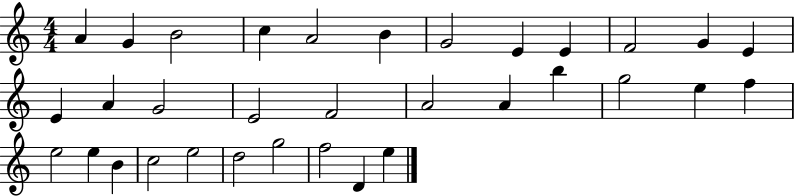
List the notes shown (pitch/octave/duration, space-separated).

A4/q G4/q B4/h C5/q A4/h B4/q G4/h E4/q E4/q F4/h G4/q E4/q E4/q A4/q G4/h E4/h F4/h A4/h A4/q B5/q G5/h E5/q F5/q E5/h E5/q B4/q C5/h E5/h D5/h G5/h F5/h D4/q E5/q